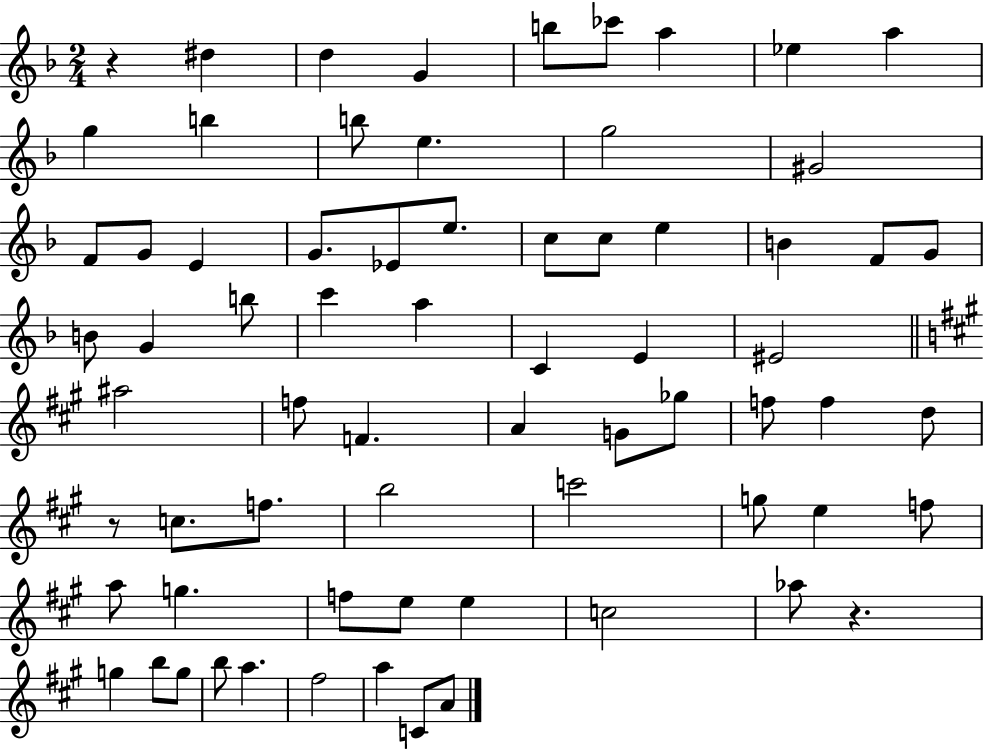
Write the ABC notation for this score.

X:1
T:
M:2/4
L:1/8
K:F
z2 ^d2 | d2 G2 | =b _c' a2 | _e2 a2 |
g2 =b2 | =b e3 | g4 | ^G4 |
F G E2 | G3/2 _E =e3/2 | c c e2 | =B2 F G |
=B G2 =b | c'2 a2 | C2 E2 | ^E4 ||
K:A
^a4 | =f =F3 | A2 =G _g | =f =f2 d |
z =c3/2 =f3/2 | b4 | =c'4 | =g e2 =f |
a =g3 | =f e e2 | =c4 | _a z3 |
=g2 b =g | b a3 | f4 | a2 =C A |]